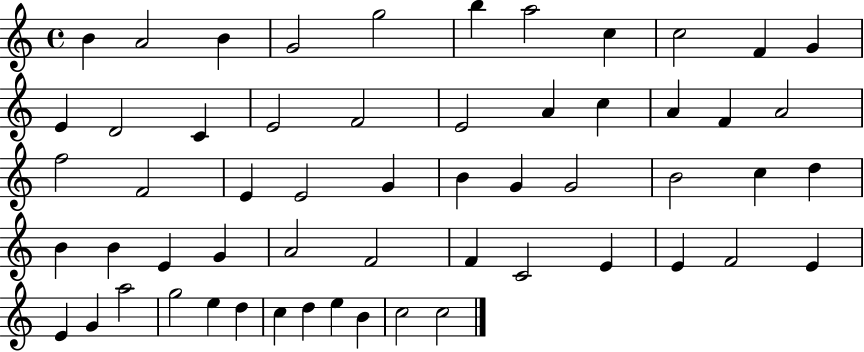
{
  \clef treble
  \time 4/4
  \defaultTimeSignature
  \key c \major
  b'4 a'2 b'4 | g'2 g''2 | b''4 a''2 c''4 | c''2 f'4 g'4 | \break e'4 d'2 c'4 | e'2 f'2 | e'2 a'4 c''4 | a'4 f'4 a'2 | \break f''2 f'2 | e'4 e'2 g'4 | b'4 g'4 g'2 | b'2 c''4 d''4 | \break b'4 b'4 e'4 g'4 | a'2 f'2 | f'4 c'2 e'4 | e'4 f'2 e'4 | \break e'4 g'4 a''2 | g''2 e''4 d''4 | c''4 d''4 e''4 b'4 | c''2 c''2 | \break \bar "|."
}